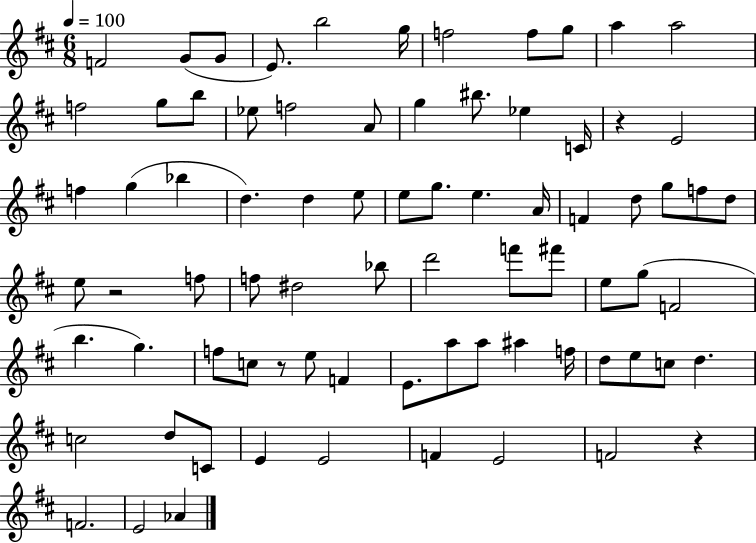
{
  \clef treble
  \numericTimeSignature
  \time 6/8
  \key d \major
  \tempo 4 = 100
  f'2 g'8( g'8 | e'8.) b''2 g''16 | f''2 f''8 g''8 | a''4 a''2 | \break f''2 g''8 b''8 | ees''8 f''2 a'8 | g''4 bis''8. ees''4 c'16 | r4 e'2 | \break f''4 g''4( bes''4 | d''4.) d''4 e''8 | e''8 g''8. e''4. a'16 | f'4 d''8 g''8 f''8 d''8 | \break e''8 r2 f''8 | f''8 dis''2 bes''8 | d'''2 f'''8 fis'''8 | e''8 g''8( f'2 | \break b''4. g''4.) | f''8 c''8 r8 e''8 f'4 | e'8. a''8 a''8 ais''4 f''16 | d''8 e''8 c''8 d''4. | \break c''2 d''8 c'8 | e'4 e'2 | f'4 e'2 | f'2 r4 | \break f'2. | e'2 aes'4 | \bar "|."
}